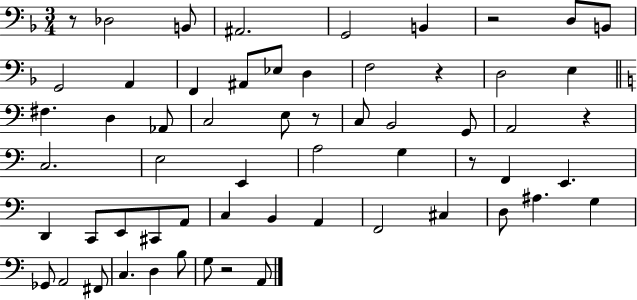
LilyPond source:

{
  \clef bass
  \numericTimeSignature
  \time 3/4
  \key f \major
  r8 des2 b,8 | ais,2. | g,2 b,4 | r2 d8 b,8 | \break g,2 a,4 | f,4 ais,8 ees8 d4 | f2 r4 | d2 e4 | \break \bar "||" \break \key c \major fis4. d4 aes,8 | c2 e8 r8 | c8 b,2 g,8 | a,2 r4 | \break c2. | e2 e,4 | a2 g4 | r8 f,4 e,4. | \break d,4 c,8 e,8 cis,8 a,8 | c4 b,4 a,4 | f,2 cis4 | d8 ais4. g4 | \break ges,8 a,2 fis,8 | c4. d4 b8 | g8 r2 a,8 | \bar "|."
}